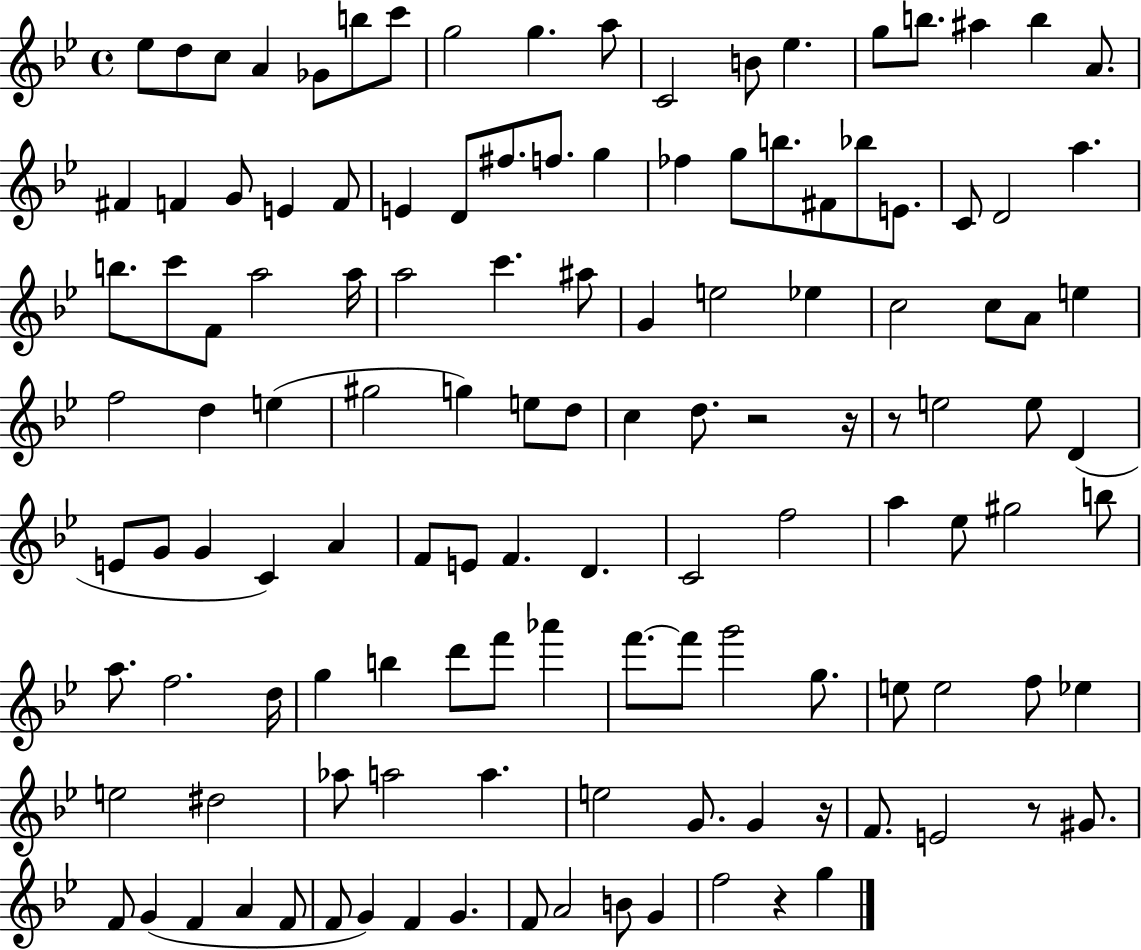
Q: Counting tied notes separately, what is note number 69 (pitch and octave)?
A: A4